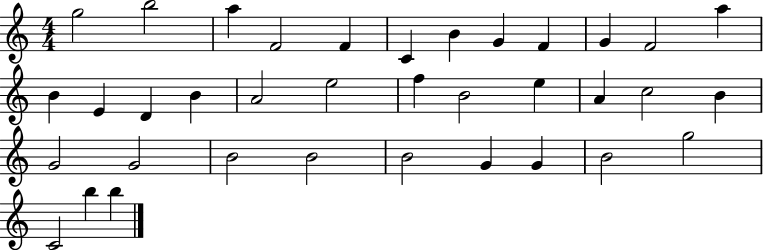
G5/h B5/h A5/q F4/h F4/q C4/q B4/q G4/q F4/q G4/q F4/h A5/q B4/q E4/q D4/q B4/q A4/h E5/h F5/q B4/h E5/q A4/q C5/h B4/q G4/h G4/h B4/h B4/h B4/h G4/q G4/q B4/h G5/h C4/h B5/q B5/q